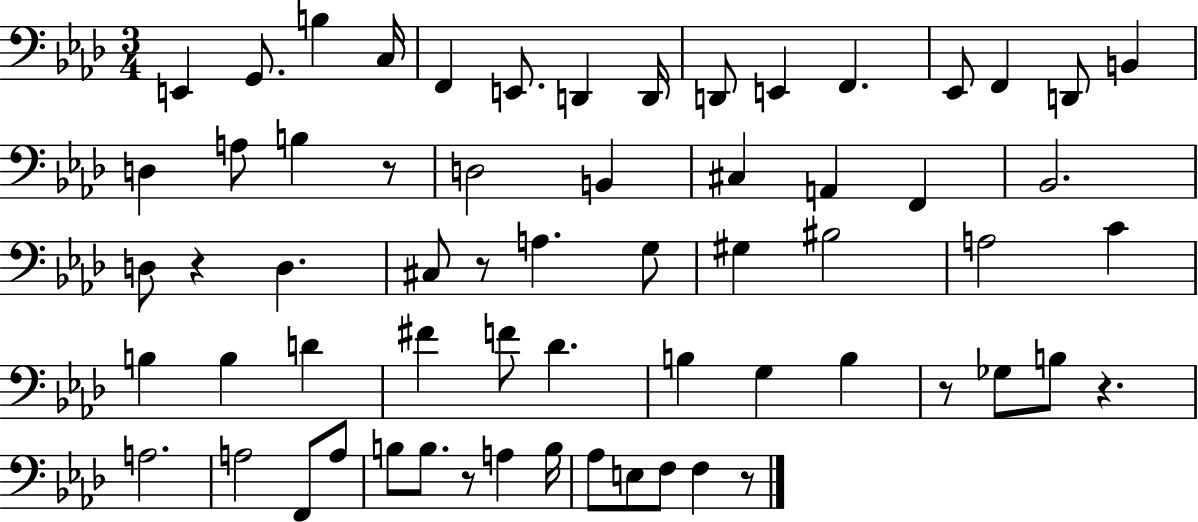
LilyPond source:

{
  \clef bass
  \numericTimeSignature
  \time 3/4
  \key aes \major
  e,4 g,8. b4 c16 | f,4 e,8. d,4 d,16 | d,8 e,4 f,4. | ees,8 f,4 d,8 b,4 | \break d4 a8 b4 r8 | d2 b,4 | cis4 a,4 f,4 | bes,2. | \break d8 r4 d4. | cis8 r8 a4. g8 | gis4 bis2 | a2 c'4 | \break b4 b4 d'4 | fis'4 f'8 des'4. | b4 g4 b4 | r8 ges8 b8 r4. | \break a2. | a2 f,8 a8 | b8 b8. r8 a4 b16 | aes8 e8 f8 f4 r8 | \break \bar "|."
}